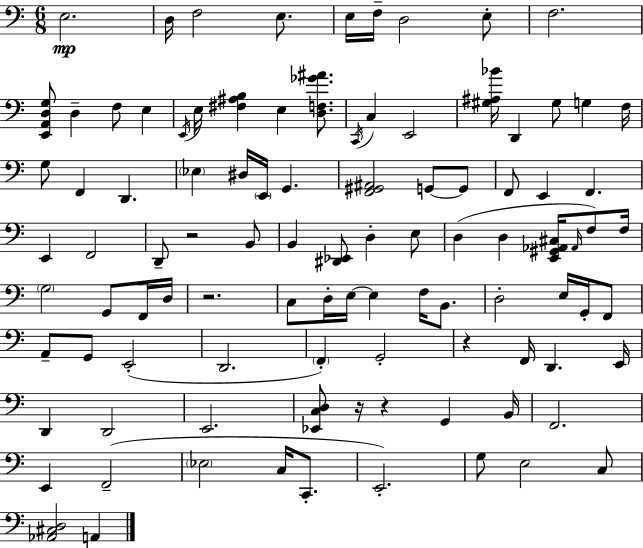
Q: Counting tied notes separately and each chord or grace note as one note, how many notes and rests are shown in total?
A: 99